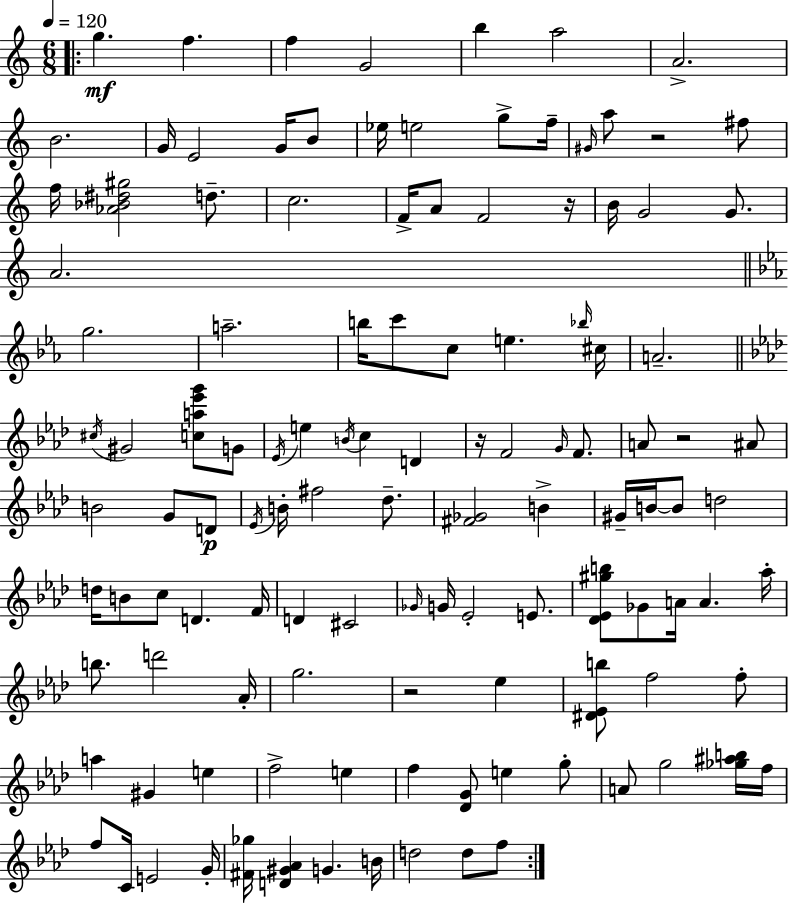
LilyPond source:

{
  \clef treble
  \numericTimeSignature
  \time 6/8
  \key a \minor
  \tempo 4 = 120
  \repeat volta 2 { \bar ".|:" g''4.\mf f''4. | f''4 g'2 | b''4 a''2 | a'2.-> | \break b'2. | g'16 e'2 g'16 b'8 | ees''16 e''2 g''8-> f''16-- | \grace { gis'16 } a''8 r2 fis''8 | \break f''16 <aes' bes' dis'' gis''>2 d''8.-- | c''2. | f'16-> a'8 f'2 r16 | b'16 g'2 g'8. | \break a'2. | \bar "||" \break \key c \minor g''2. | a''2.-- | b''16 c'''8 c''8 e''4. \grace { bes''16 } cis''16 | a'2.-- | \break \bar "||" \break \key aes \major \acciaccatura { cis''16 } gis'2 <c'' a'' ees''' g'''>8 g'8 | \acciaccatura { ees'16 } e''4 \acciaccatura { b'16 } c''4 d'4 | r16 f'2 \grace { g'16 } f'8. | a'8 r2 ais'8 | \break b'2 g'8 d'8\p | \acciaccatura { ees'16 } b'16-. fis''2 des''8.-- | <fis' ges'>2 b'4-> | gis'16-- b'16~ b'8 d''2 | \break d''16 b'8 c''8 d'4. f'16 | d'4 cis'2 | \grace { ges'16 } g'16 ees'2-. e'8. | <des' ees' gis'' b''>8 ges'8 a'16 a'4. aes''16-. | \break b''8. d'''2 aes'16-. | g''2. | r2 ees''4 | <dis' ees' b''>8 f''2 f''8-. | \break a''4 gis'4 e''4 | f''2-> e''4 | f''4 <des' g'>8 e''4 g''8-. | a'8 g''2 <ges'' ais'' b''>16 f''16 | \break f''8 c'16 e'2 g'16-. | <fis' ges''>16 <d' gis' aes'>4 g'4. b'16 | d''2 d''8 f''8 | }
}